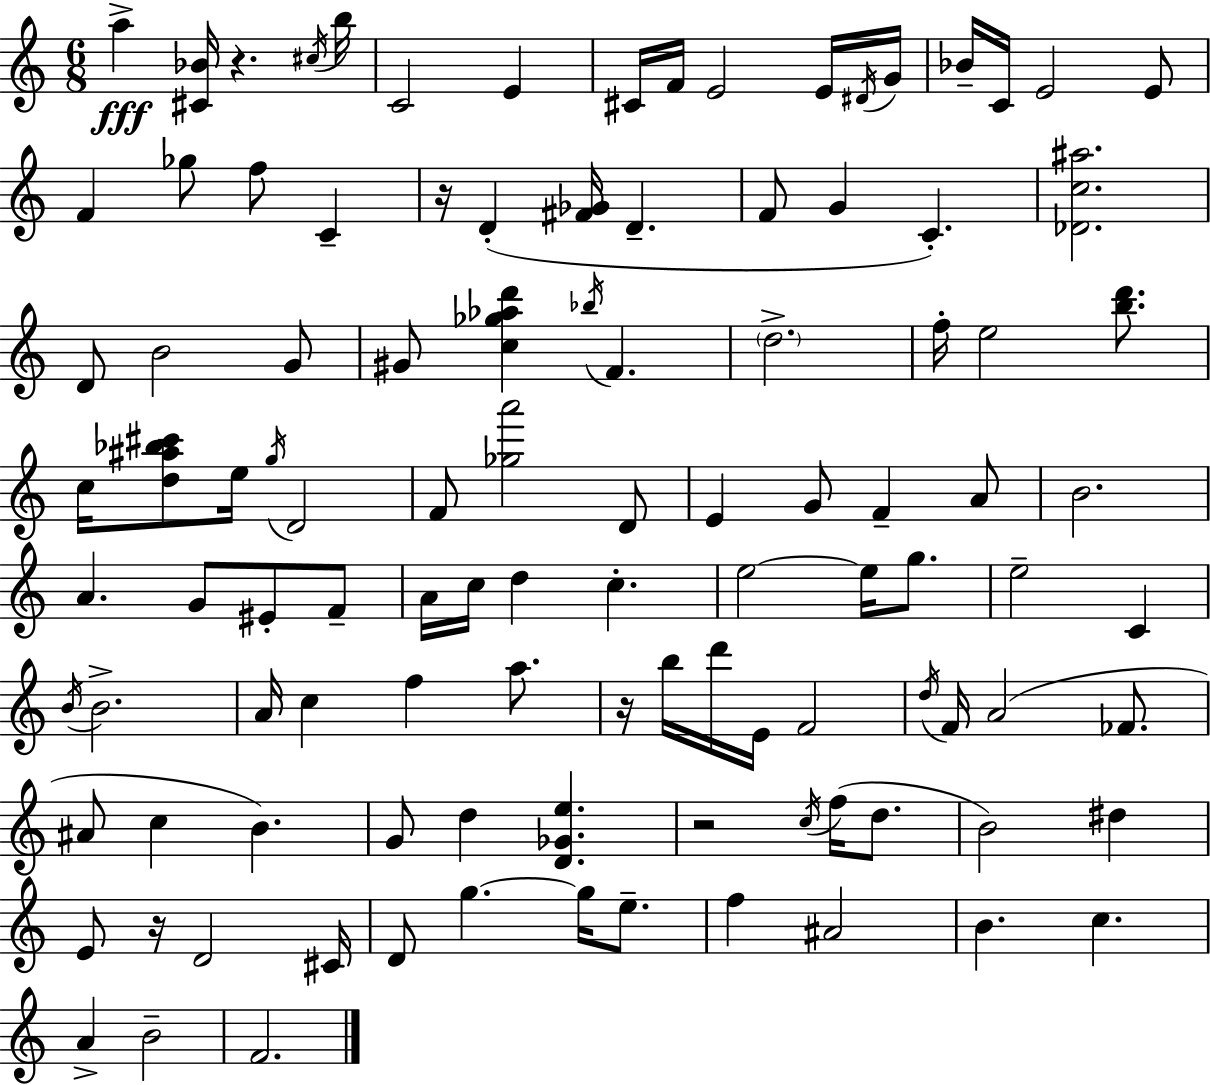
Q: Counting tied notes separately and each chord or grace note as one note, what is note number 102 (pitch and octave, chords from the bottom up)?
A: B4